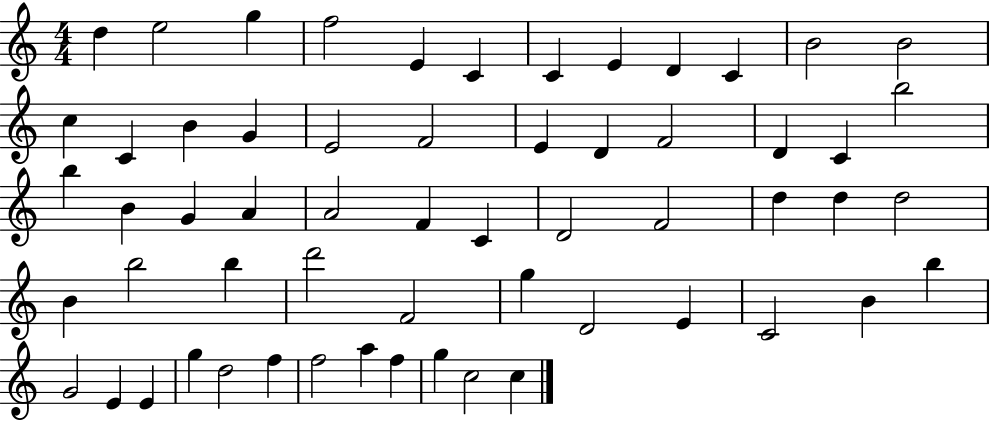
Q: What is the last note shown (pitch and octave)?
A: C5